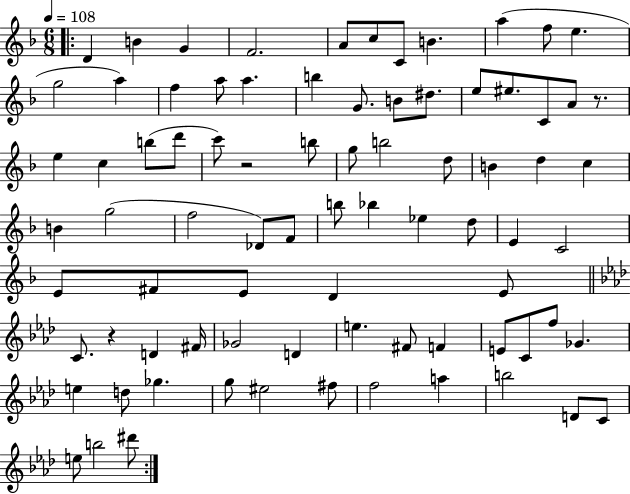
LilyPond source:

{
  \clef treble
  \numericTimeSignature
  \time 6/8
  \key f \major
  \tempo 4 = 108
  \repeat volta 2 { \bar ".|:" d'4 b'4 g'4 | f'2. | a'8 c''8 c'8 b'4. | a''4( f''8 e''4. | \break g''2 a''4) | f''4 a''8 a''4. | b''4 g'8. b'8 dis''8. | e''8 eis''8. c'8 a'8 r8. | \break e''4 c''4 b''8( d'''8 | c'''8) r2 b''8 | g''8 b''2 d''8 | b'4 d''4 c''4 | \break b'4 g''2( | f''2 des'8) f'8 | b''8 bes''4 ees''4 d''8 | e'4 c'2 | \break e'8 fis'8 e'8 d'4 e'8 | \bar "||" \break \key f \minor c'8. r4 d'4 fis'16 | ges'2 d'4 | e''4. fis'8 f'4 | e'8 c'8 f''8 ges'4. | \break e''4 d''8 ges''4. | g''8 eis''2 fis''8 | f''2 a''4 | b''2 d'8 c'8 | \break e''8 b''2 dis'''8 | }
}